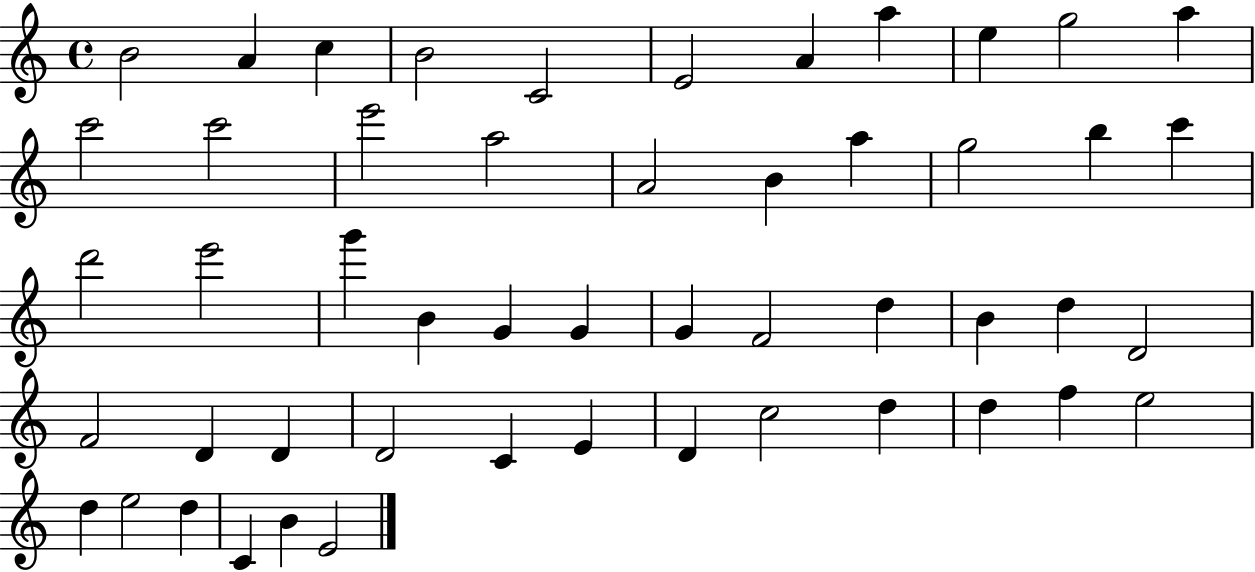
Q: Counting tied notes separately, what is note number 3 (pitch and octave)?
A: C5